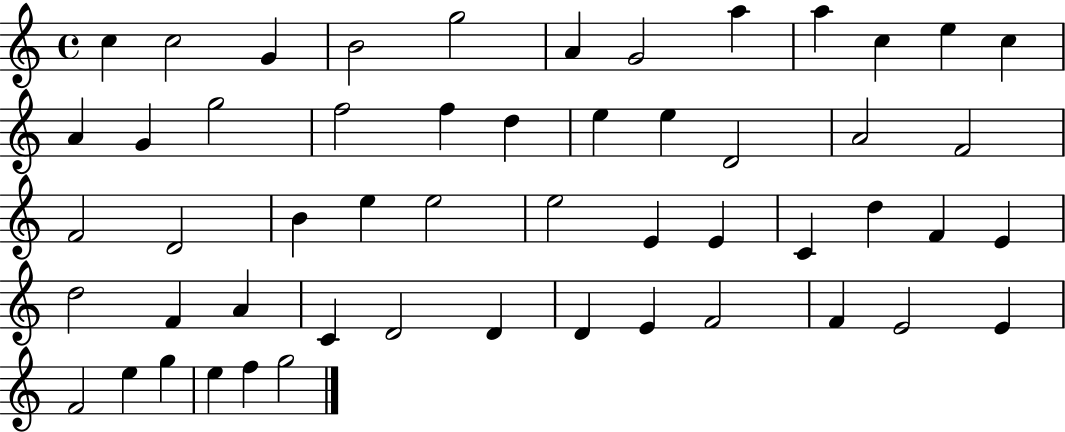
{
  \clef treble
  \time 4/4
  \defaultTimeSignature
  \key c \major
  c''4 c''2 g'4 | b'2 g''2 | a'4 g'2 a''4 | a''4 c''4 e''4 c''4 | \break a'4 g'4 g''2 | f''2 f''4 d''4 | e''4 e''4 d'2 | a'2 f'2 | \break f'2 d'2 | b'4 e''4 e''2 | e''2 e'4 e'4 | c'4 d''4 f'4 e'4 | \break d''2 f'4 a'4 | c'4 d'2 d'4 | d'4 e'4 f'2 | f'4 e'2 e'4 | \break f'2 e''4 g''4 | e''4 f''4 g''2 | \bar "|."
}